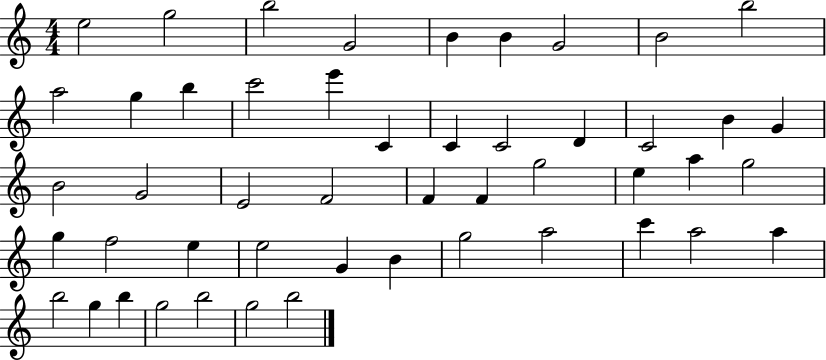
X:1
T:
M:4/4
L:1/8
K:C
e4 g4 | b4 G4 | B2 B2 G4 | B4 b4 |
a4 g2 b2 | c'4 e'2 C2 | C2 C4 D2 | C4 B2 G2 |
B4 G4 | E4 F4 | F2 F2 g4 | e2 a2 g4 |
g2 f4 e2 | e4 G2 B2 | g4 a4 | c'2 a4 a2 |
b4 g2 b2 | g4 b4 | g4 b4 |]